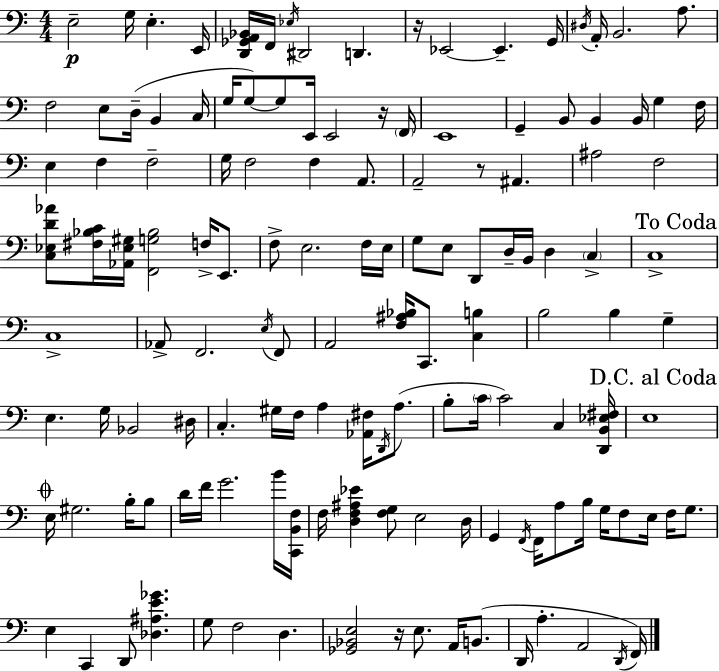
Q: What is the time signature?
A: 4/4